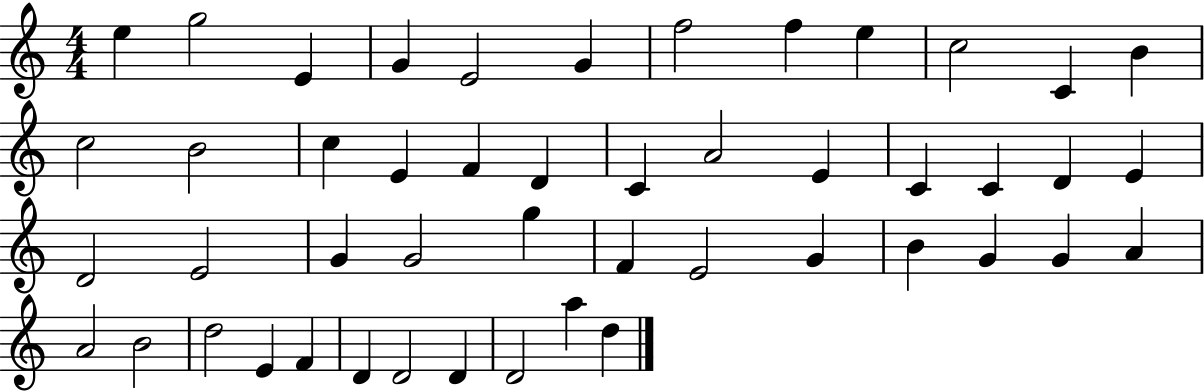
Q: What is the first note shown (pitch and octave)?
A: E5